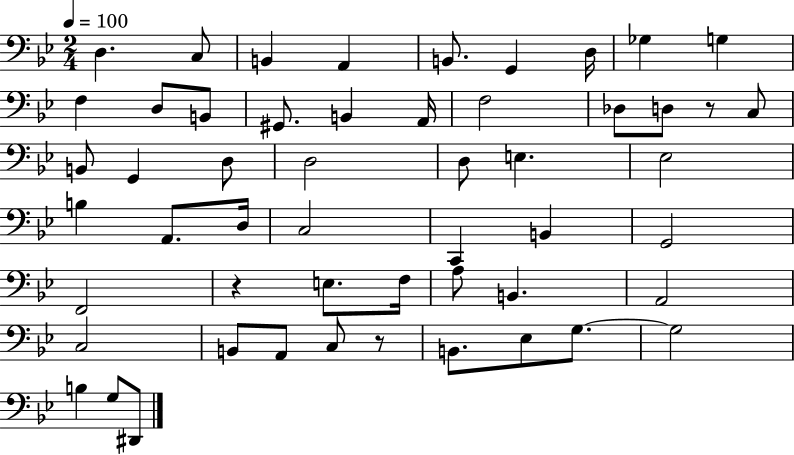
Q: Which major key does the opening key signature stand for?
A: Bb major